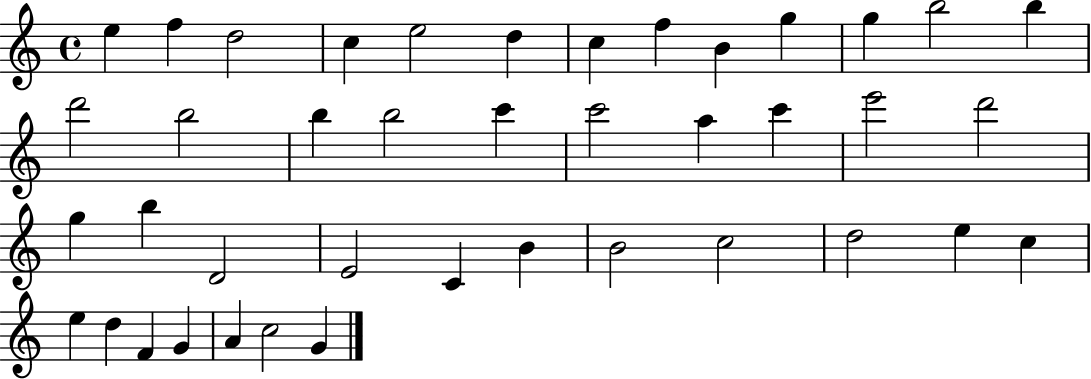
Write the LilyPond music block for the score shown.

{
  \clef treble
  \time 4/4
  \defaultTimeSignature
  \key c \major
  e''4 f''4 d''2 | c''4 e''2 d''4 | c''4 f''4 b'4 g''4 | g''4 b''2 b''4 | \break d'''2 b''2 | b''4 b''2 c'''4 | c'''2 a''4 c'''4 | e'''2 d'''2 | \break g''4 b''4 d'2 | e'2 c'4 b'4 | b'2 c''2 | d''2 e''4 c''4 | \break e''4 d''4 f'4 g'4 | a'4 c''2 g'4 | \bar "|."
}